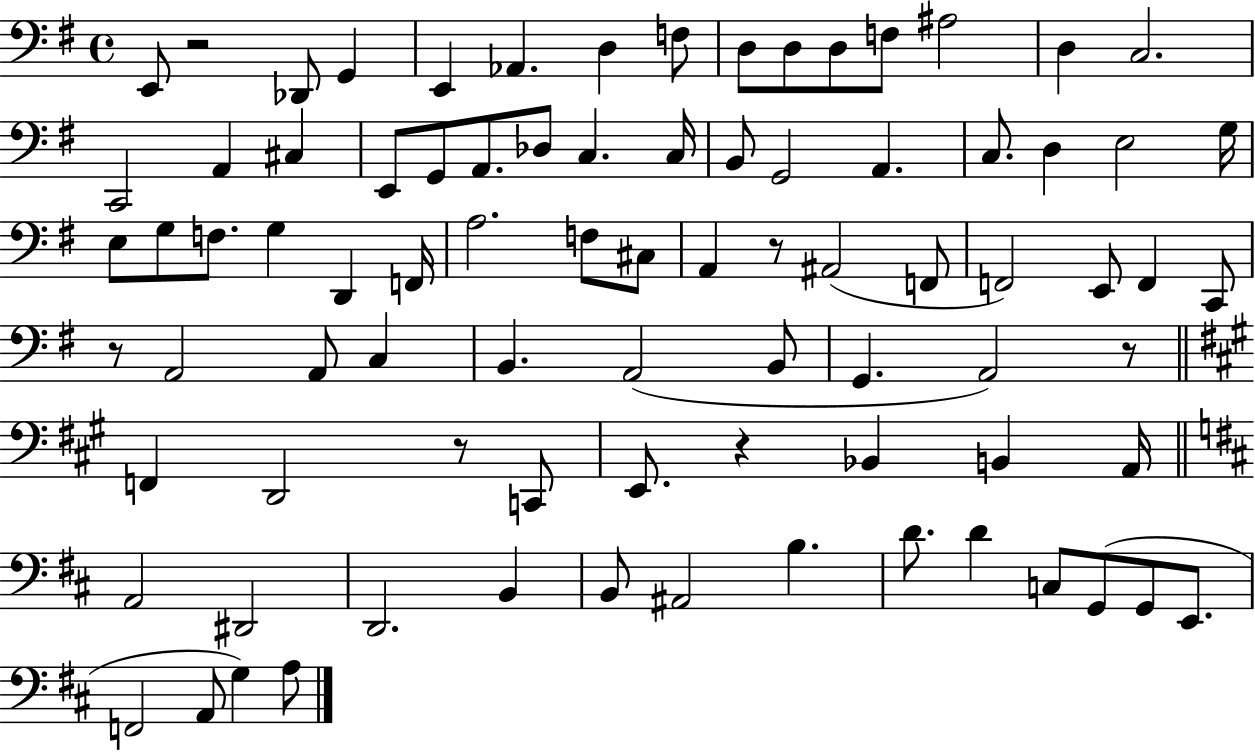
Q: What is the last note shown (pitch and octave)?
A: A3